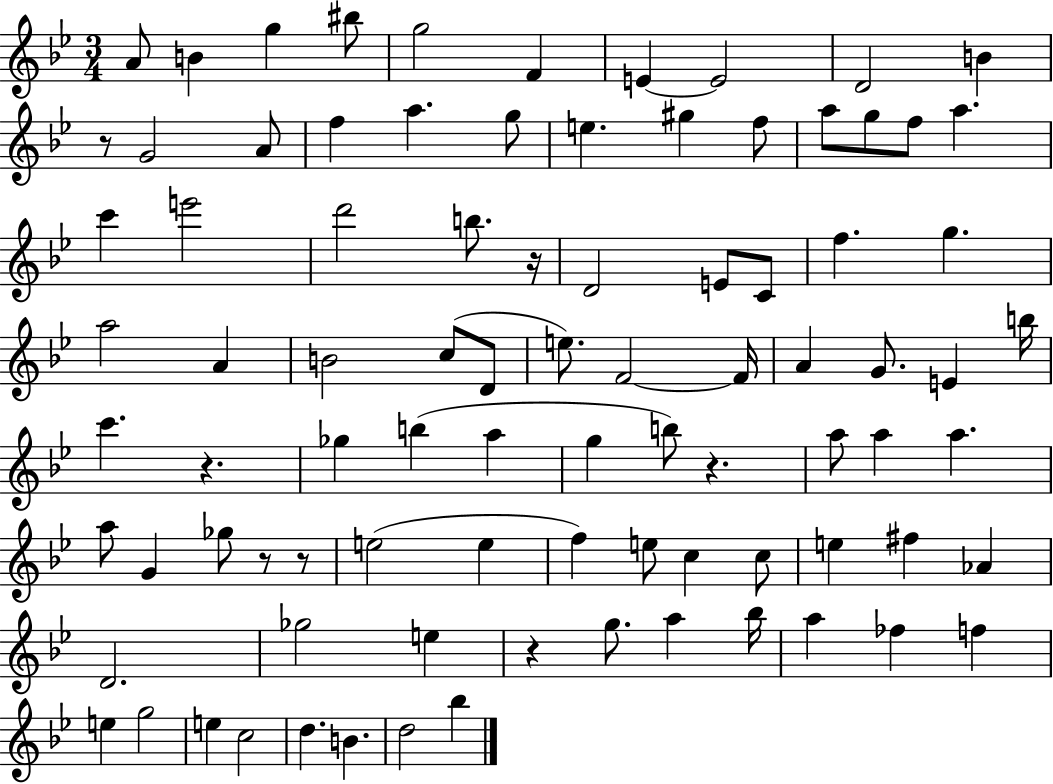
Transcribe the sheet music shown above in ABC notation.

X:1
T:
M:3/4
L:1/8
K:Bb
A =B2 g2 ^b | g4 F2 | =E2- =E4 | D4 =B2 |
z G4 A | f2 a3 g | =e3 ^g2 f | a g f a3 |
c'2 =e'4 | d'4 =b3/2 z/2 | D4 =E C | f3 g3 |
a4 A2 | =B4 (c D | =e3/2) F4- F/2 | A2 G3/2 =E2 =b/2 |
c'3 z3 | _g2 (=b2 a2 | g2 =b) z3 | a a2 a3 |
a G2 _g z z | (=e4 =e2 | f2) =e c2 c | =e2 ^f2 _A2 |
D6 | _g4 =e2 | z2 g3/2 a2 b/2 | a2 _f2 =f2 |
=e2 g4 | =e2 c4 | d3 =B3 | d4 b2 |]